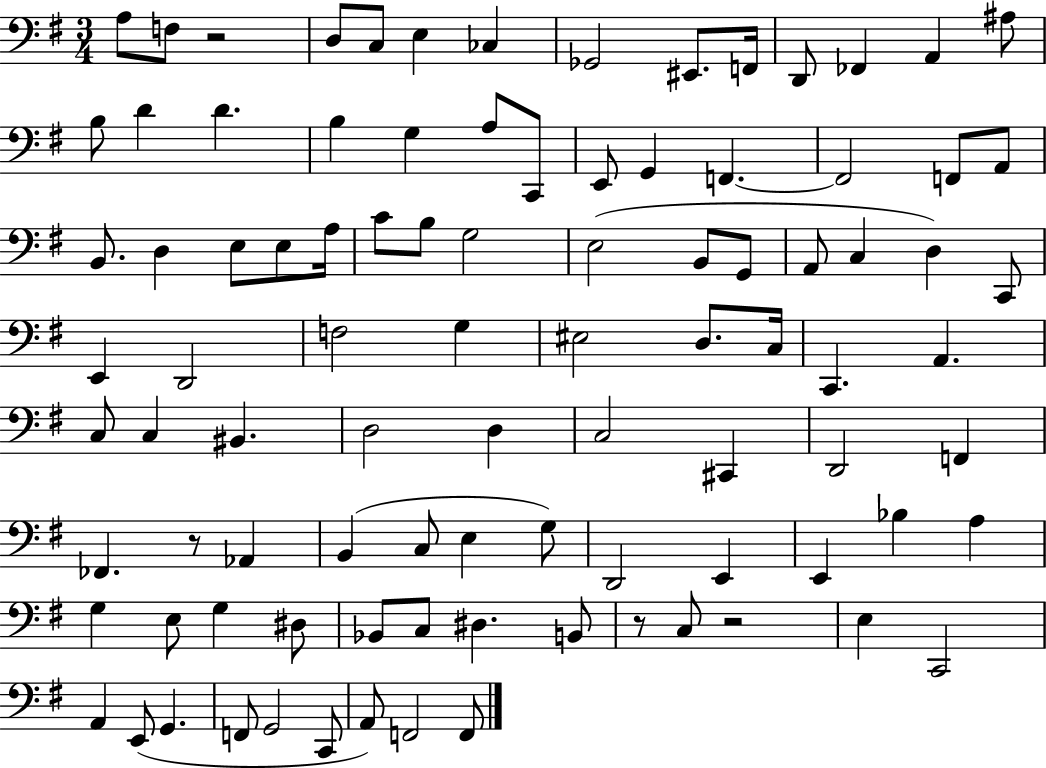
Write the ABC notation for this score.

X:1
T:
M:3/4
L:1/8
K:G clef=bass
A, =F, z4 | D, C, E,2 _C,2 | _G,,4 ^E,,3/2 =F,,/2 | D,, _F,,2 A,,2 ^A, |
B, D2 D3 | B,2 G,2 A, C,, | E,, G,,2 =F,,3- | =F,,4 =F,, A,, |
B,,3/2 D,2 E, E, A,/2 | C B, G,4 | (E,4 B,, G,, | A,, C,2 D,2) C,, |
E,,2 D,,4 | =F,4 G,2 | ^E,4 D,3/2 C,/2 | C,,3 A,,3 |
C, C,2 ^B,,3 | D,4 D,2 | C,4 ^C,,2 | D,,4 =F,,2 |
_F,,3 z _A,,2 | (B,,2 C, E,2 G,) | D,,4 E,,2 | E,,2 _B,2 A,2 |
G,2 E, G,2 ^D, | _B,, C, ^D,3 =B,, | z C, z4 | E,2 C,,4 |
A,,2 (E,, G,,3 | =F,, G,,4 C,, | A,,) =F,,4 =F,, |]